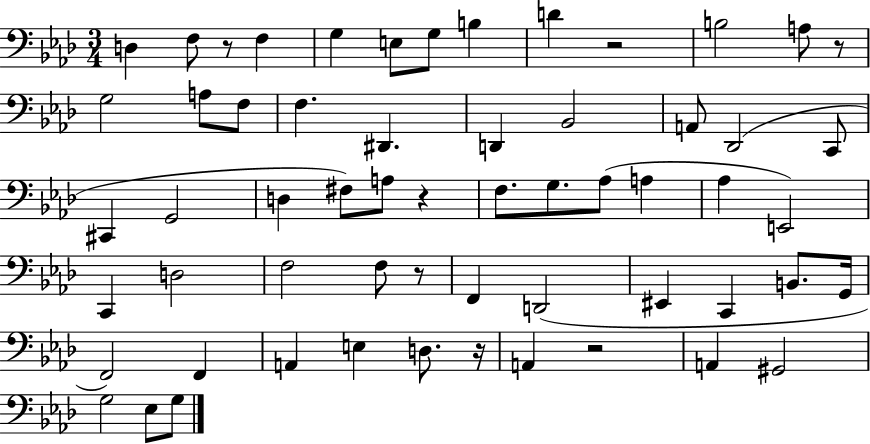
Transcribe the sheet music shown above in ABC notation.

X:1
T:
M:3/4
L:1/8
K:Ab clef=bass
=D,2 F, z F,2 | G,2 =E, G, =B,2 | =D2 z4 | =B,4 =A, z |
G,4 =A, F, | F,3 ^D,,3 | =D,,2 B,,4 | =A,, (D,,4 C,, |
^C,,2 G,,4 | =D,2 ^F,) =A, z2 | F,3/2 G,3/2 (A, =A,2 | A,2 =E,,4) |
C,,2 =D,4 | F,4 F, z | F,,2 (=D,,4 | ^E,,2 C,,2 =B,,3/2 G,,/2 |
F,,4) F,,2 | =A,,2 =E,2 =D,3/2 z/2 | =A,,2 z4 | =A,,2 ^G,,4 |
G,4 E, G, |]